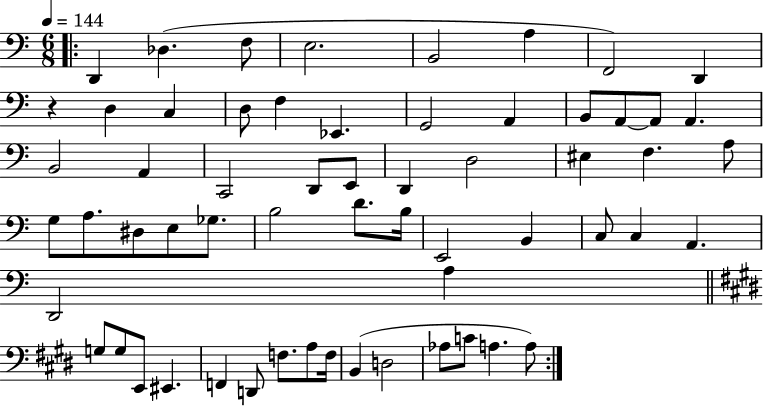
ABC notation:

X:1
T:
M:6/8
L:1/8
Q:1/4=144
K:C clef=bass
|: D,,2 (_D,3 F, | E,6 | B,,4 A,2 | F,,4) D,,2 |
z2 D,2 C,2 | D, F,2 _E,,3 | G,,4 A,,2 | B,, A,,- A,, A,,3 |
B,,4 A,,2 | C,,4 D,, E,, | D,,2 D,4 | ^E,2 F,3 A, |
G, A,3/2 ^D, E, _G,3/2 | B,4 D3/2 B,/2 | E,,4 B,,2 | C, C,2 A,,3 |
D,,4 A,2 ||
K:E clef=bass
=G, =G, E,, ^E,,3 | =F,,2 =D,, =F,3/2 A, =F,/2 | (B,,2 =D,4 | _A, =C =A,3 =A,) :|